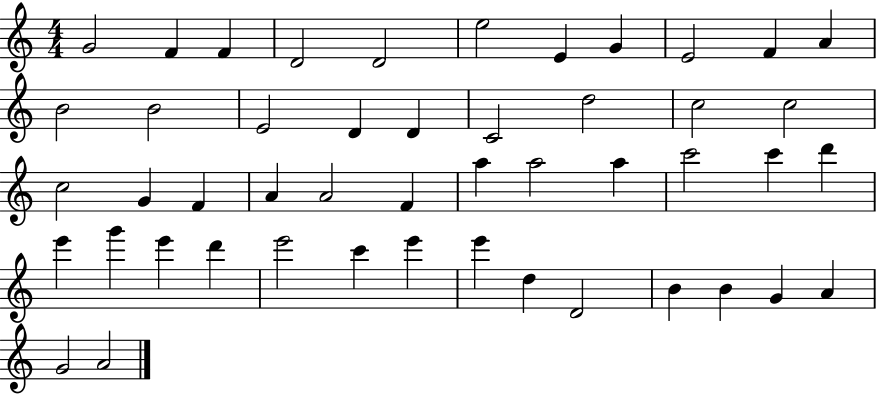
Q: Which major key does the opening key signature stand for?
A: C major